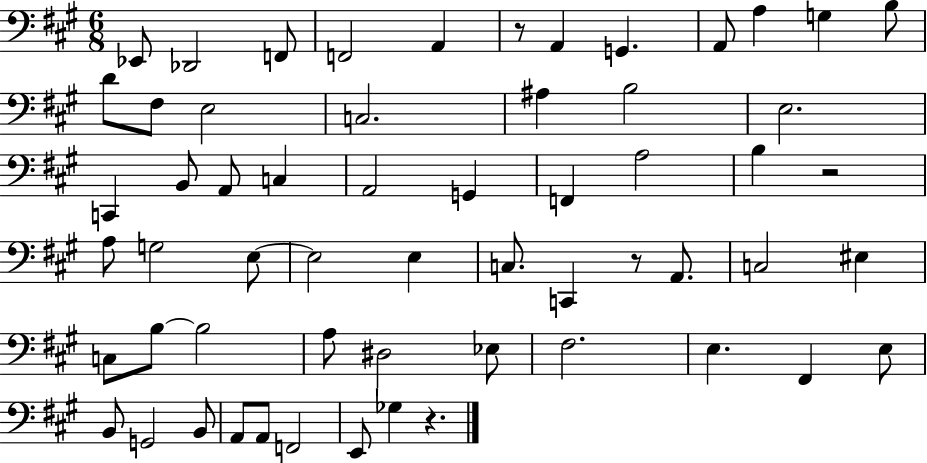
Eb2/e Db2/h F2/e F2/h A2/q R/e A2/q G2/q. A2/e A3/q G3/q B3/e D4/e F#3/e E3/h C3/h. A#3/q B3/h E3/h. C2/q B2/e A2/e C3/q A2/h G2/q F2/q A3/h B3/q R/h A3/e G3/h E3/e E3/h E3/q C3/e. C2/q R/e A2/e. C3/h E#3/q C3/e B3/e B3/h A3/e D#3/h Eb3/e F#3/h. E3/q. F#2/q E3/e B2/e G2/h B2/e A2/e A2/e F2/h E2/e Gb3/q R/q.